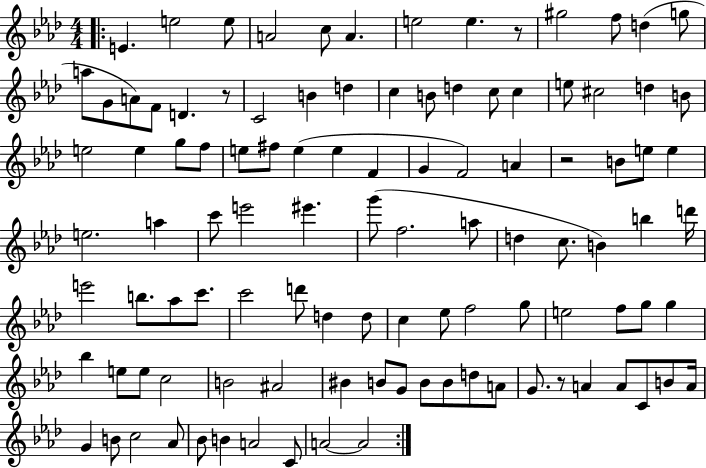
{
  \clef treble
  \numericTimeSignature
  \time 4/4
  \key aes \major
  \repeat volta 2 { \bar ".|:" e'4. e''2 e''8 | a'2 c''8 a'4. | e''2 e''4. r8 | gis''2 f''8 d''4( g''8 | \break a''8 g'8 a'8) f'8 d'4. r8 | c'2 b'4 d''4 | c''4 b'8 d''4 c''8 c''4 | e''8 cis''2 d''4 b'8 | \break e''2 e''4 g''8 f''8 | e''8 fis''8 e''4( e''4 f'4 | g'4 f'2) a'4 | r2 b'8 e''8 e''4 | \break e''2. a''4 | c'''8 e'''2 eis'''4. | g'''8( f''2. a''8 | d''4 c''8. b'4) b''4 d'''16 | \break e'''2 b''8. aes''8 c'''8. | c'''2 d'''8 d''4 d''8 | c''4 ees''8 f''2 g''8 | e''2 f''8 g''8 g''4 | \break bes''4 e''8 e''8 c''2 | b'2 ais'2 | bis'4 b'8 g'8 b'8 b'8 d''8 a'8 | g'8. r8 a'4 a'8 c'8 b'8 a'16 | \break g'4 b'8 c''2 aes'8 | bes'8 b'4 a'2 c'8 | a'2~ a'2 | }
}